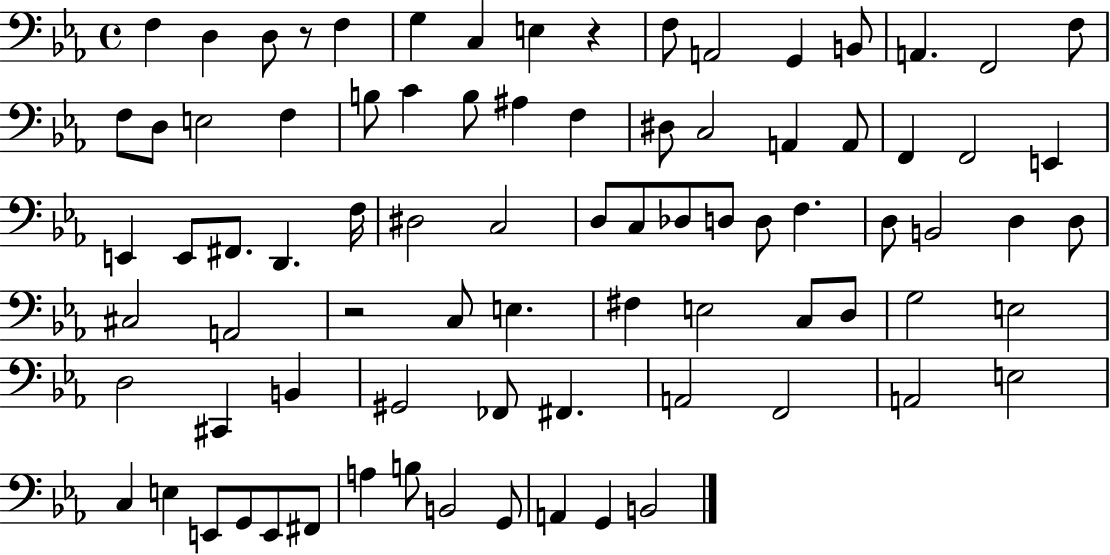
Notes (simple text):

F3/q D3/q D3/e R/e F3/q G3/q C3/q E3/q R/q F3/e A2/h G2/q B2/e A2/q. F2/h F3/e F3/e D3/e E3/h F3/q B3/e C4/q B3/e A#3/q F3/q D#3/e C3/h A2/q A2/e F2/q F2/h E2/q E2/q E2/e F#2/e. D2/q. F3/s D#3/h C3/h D3/e C3/e Db3/e D3/e D3/e F3/q. D3/e B2/h D3/q D3/e C#3/h A2/h R/h C3/e E3/q. F#3/q E3/h C3/e D3/e G3/h E3/h D3/h C#2/q B2/q G#2/h Fb2/e F#2/q. A2/h F2/h A2/h E3/h C3/q E3/q E2/e G2/e E2/e F#2/e A3/q B3/e B2/h G2/e A2/q G2/q B2/h